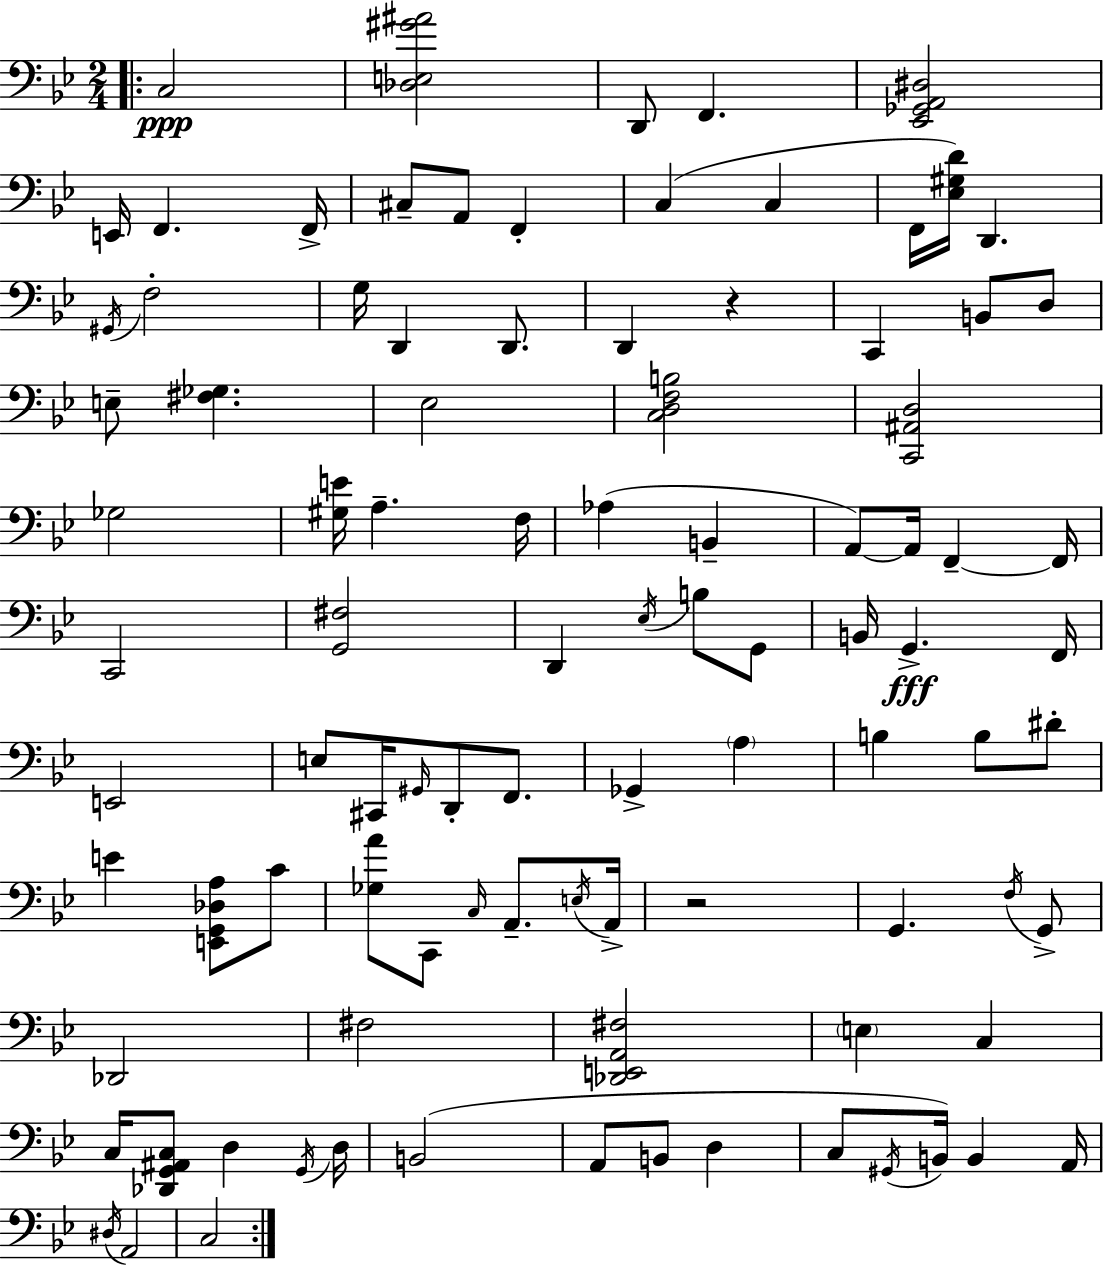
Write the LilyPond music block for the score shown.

{
  \clef bass
  \numericTimeSignature
  \time 2/4
  \key g \minor
  \repeat volta 2 { \bar ".|:" c2\ppp | <des e gis' ais'>2 | d,8 f,4. | <ees, ges, a, dis>2 | \break e,16 f,4. f,16-> | cis8-- a,8 f,4-. | c4( c4 | f,16 <ees gis d'>16) d,4. | \break \acciaccatura { gis,16 } f2-. | g16 d,4 d,8. | d,4 r4 | c,4 b,8 d8 | \break e8-- <fis ges>4. | ees2 | <c d f b>2 | <c, ais, d>2 | \break ges2 | <gis e'>16 a4.-- f16 | aes4( b,4-- | a,8~) a,16 f,4--~ f,16 | \break c,2 | <g, fis>2 | d,4 \acciaccatura { ees16 } b8 g,8 | b,16 g,4.->\fff f,16 | \break e,2 | e8 cis,16 \grace { gis,16 } d,8-. f,8. | ges,4-> \parenthesize a4 | b4 b8 dis'8-. | \break e'4 <e, g, des a>8 c'8 | <ges a'>8 c,8 \grace { c16 } a,8.-- \acciaccatura { e16 } a,16-> | r2 | g,4. \acciaccatura { f16 } g,8-> | \break des,2 | fis2 | <des, e, a, fis>2 | \parenthesize e4 c4 | \break c16 <des, g, ais, c>8 d4 \acciaccatura { g,16 } d16 | b,2( | a,8 b,8 d4 | c8 \acciaccatura { gis,16 }) b,16 b,4 a,16 | \break \acciaccatura { dis16 } a,2 | c2 | }
}